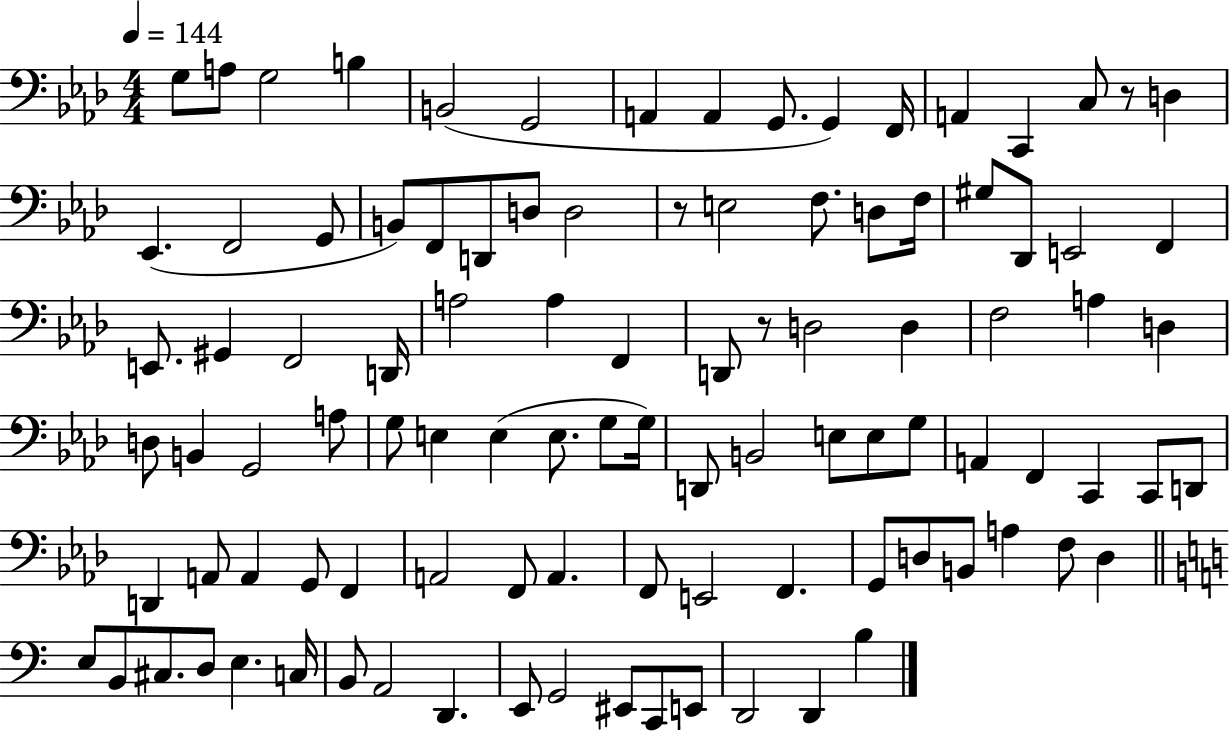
X:1
T:
M:4/4
L:1/8
Q:1/4=144
K:Ab clef=bass
G, =A, G,4 =B,2 | (=B,,4 G,,4 | =A,,2 =A,,2 G,,3/2 G,,2) F,,/2 | =A,,2 C,,2 C, z =D,2 |
(E,,3 F,,4 G,, | =B,,) F,, =D,, =D, =D,4 | z =E,4 F,3/2 =D, F,/2 | ^G, D,, =E,,4 F,,2 |
=E,,3/2 ^G,,2 F,,4 =D,,/2 | =A,4 =A,2 F,,2 | =D,, z =D,4 =D,2 | F,4 =A,2 =D,2 |
=D, =B,,2 G,,4 =A, | G, =E,2 (=E,2 =E,3/2 G, G,/2) | =D,, =B,,4 =E, =E, G, | =A,,2 F,,2 C,,2 C,, =D,, |
=D,,2 =A,, =A,,2 G,, F,,2 | =A,,4 F,, =A,,3 | F,, =E,,4 F,,3 | G,, =D, =B,, =A,2 F, =D,2 ||
K:C clef=bass
E, B,, ^C,3/2 D, E,3 =C,/2 | B,, A,,4 D,,3 | E,, G,,4 ^E,, C,, =E,, | D,,4 D,,2 B,2 |]